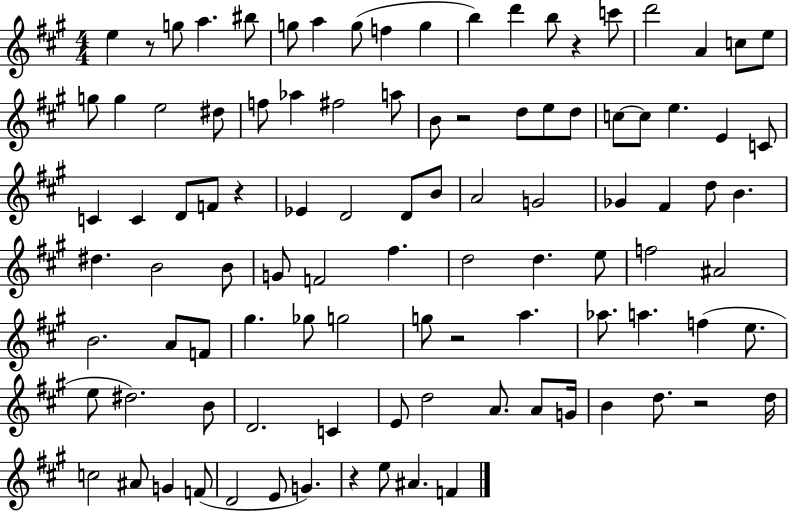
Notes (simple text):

E5/q R/e G5/e A5/q. B#5/e G5/e A5/q G5/e F5/q G5/q B5/q D6/q B5/e R/q C6/e D6/h A4/q C5/e E5/e G5/e G5/q E5/h D#5/e F5/e Ab5/q F#5/h A5/e B4/e R/h D5/e E5/e D5/e C5/e C5/e E5/q. E4/q C4/e C4/q C4/q D4/e F4/e R/q Eb4/q D4/h D4/e B4/e A4/h G4/h Gb4/q F#4/q D5/e B4/q. D#5/q. B4/h B4/e G4/e F4/h F#5/q. D5/h D5/q. E5/e F5/h A#4/h B4/h. A4/e F4/e G#5/q. Gb5/e G5/h G5/e R/h A5/q. Ab5/e. A5/q. F5/q E5/e. E5/e D#5/h. B4/e D4/h. C4/q E4/e D5/h A4/e. A4/e G4/s B4/q D5/e. R/h D5/s C5/h A#4/e G4/q F4/e D4/h E4/e G4/q. R/q E5/e A#4/q. F4/q